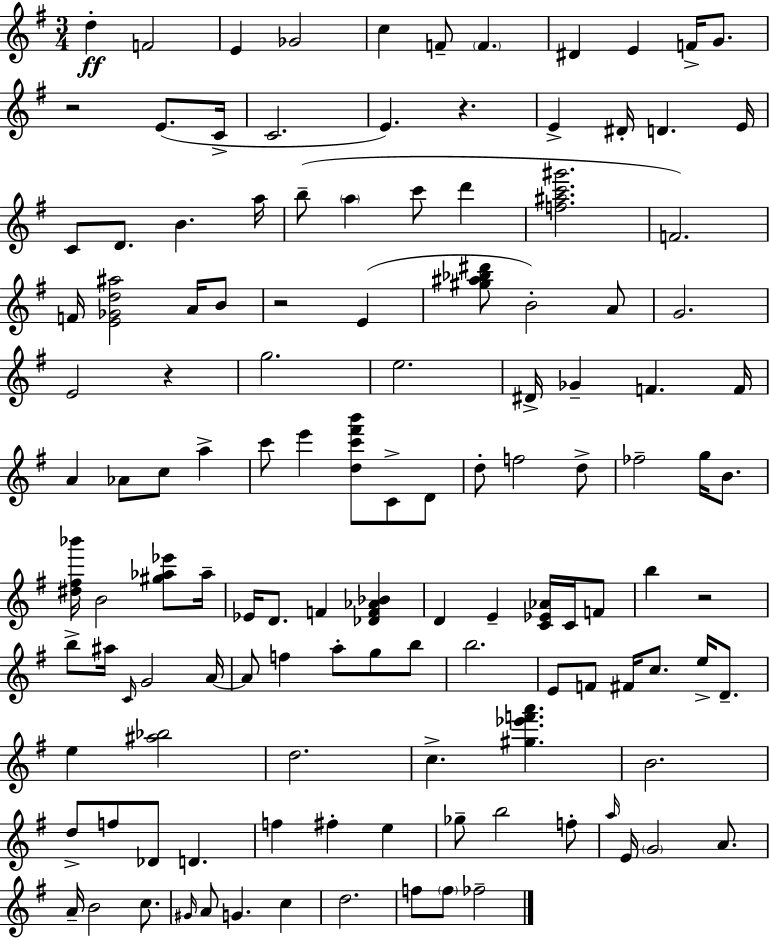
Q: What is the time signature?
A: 3/4